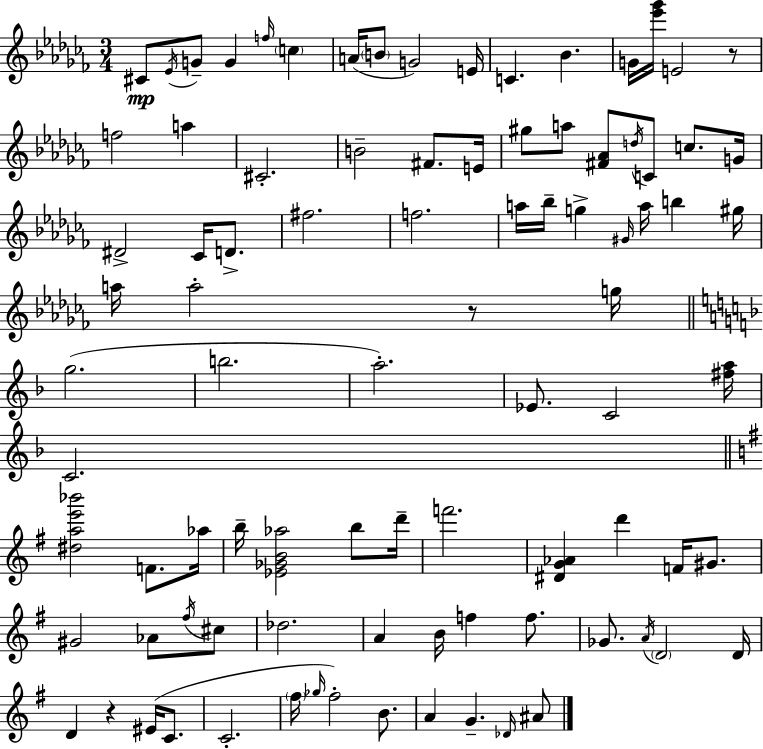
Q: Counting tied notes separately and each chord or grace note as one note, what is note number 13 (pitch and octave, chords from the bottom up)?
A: G4